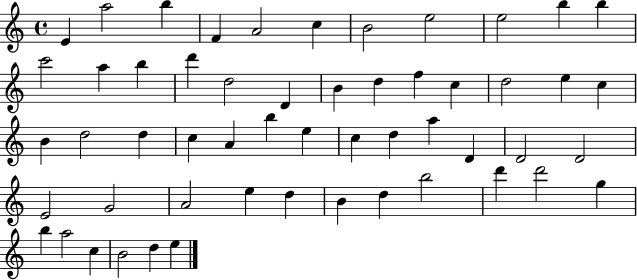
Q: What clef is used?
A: treble